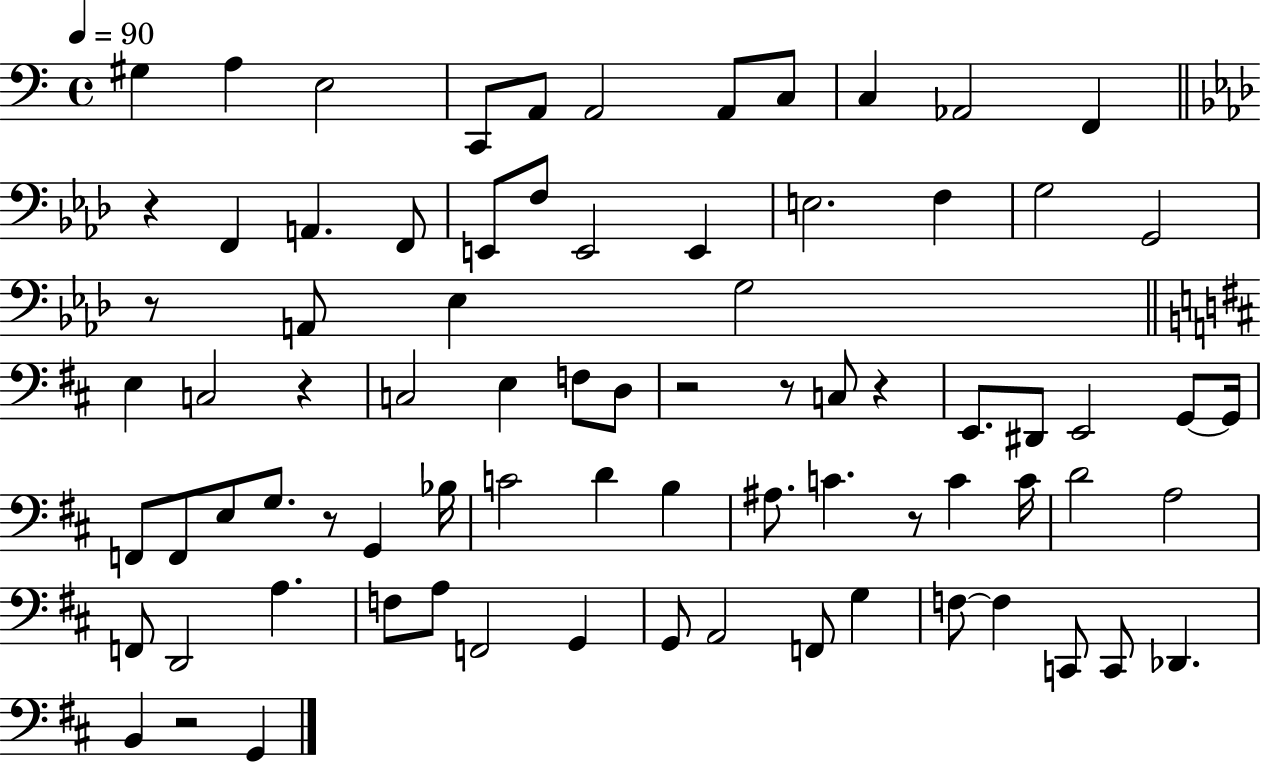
G#3/q A3/q E3/h C2/e A2/e A2/h A2/e C3/e C3/q Ab2/h F2/q R/q F2/q A2/q. F2/e E2/e F3/e E2/h E2/q E3/h. F3/q G3/h G2/h R/e A2/e Eb3/q G3/h E3/q C3/h R/q C3/h E3/q F3/e D3/e R/h R/e C3/e R/q E2/e. D#2/e E2/h G2/e G2/s F2/e F2/e E3/e G3/e. R/e G2/q Bb3/s C4/h D4/q B3/q A#3/e. C4/q. R/e C4/q C4/s D4/h A3/h F2/e D2/h A3/q. F3/e A3/e F2/h G2/q G2/e A2/h F2/e G3/q F3/e F3/q C2/e C2/e Db2/q. B2/q R/h G2/q